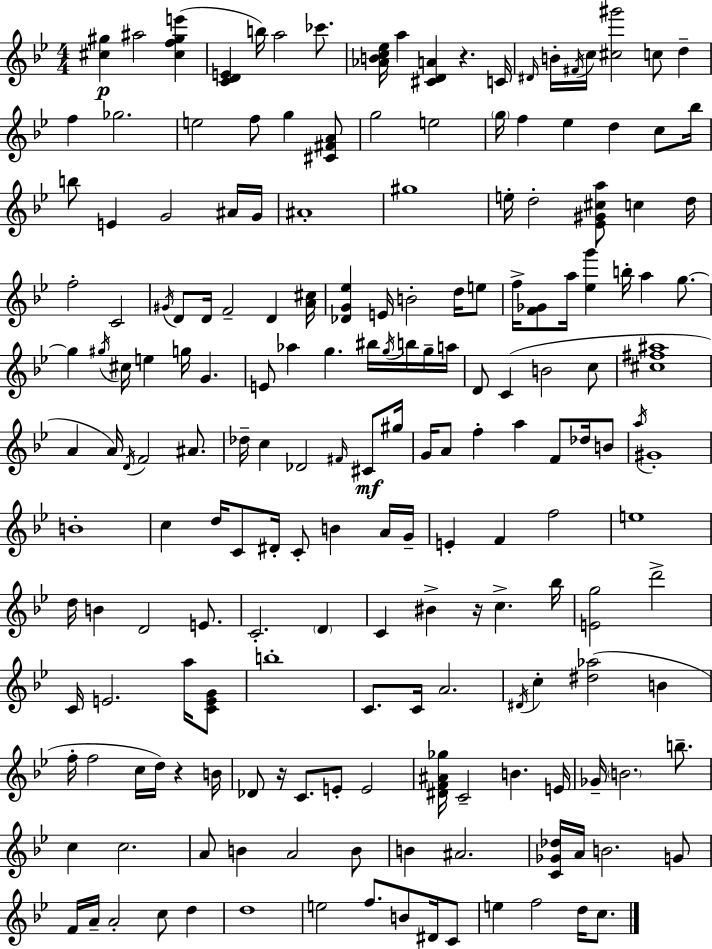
{
  \clef treble
  \numericTimeSignature
  \time 4/4
  \key bes \major
  <cis'' gis''>4\p ais''2 <cis'' f'' gis'' e'''>4( | <c' d' e'>4 b''16) a''2 ces'''8. | <aes' b' c'' ees''>16 a''4 <cis' d' a'>4 r4. c'16 | \grace { dis'16 } b'16-. \acciaccatura { fis'16 } c''16 <cis'' gis'''>2 c''8 d''4-- | \break f''4 ges''2. | e''2 f''8 g''4 <cis' fis' a'>8 | g''2 e''2 | \parenthesize g''16 f''4 ees''4 d''4 c''8 bes''16 | \break b''8 e'4 g'2 ais'16 g'16 | ais'1-. | gis''1 | e''16-. d''2-. <ees' gis' cis'' a''>8 c''4 d''16 | \break f''2-. c'2 | \acciaccatura { gis'16 } d'8 d'16 f'2-- d'4 <a' cis''>16 | <des' g' ees''>4 e'16 b'2-. d''16 e''8 | f''16-> <f' ges'>8 a''16 <ees'' g'''>4 b''16-. a''4 g''8.~ | \break g''4 \acciaccatura { gis''16 } cis''16 e''4 g''16 g'4. | e'8 aes''4 g''4. bis''16 \acciaccatura { g''16 } b''16 g''16-- a''16 | d'8 c'4( b'2 c''8 | <cis'' fis'' ais''>1 | \break a'4 a'16) \acciaccatura { d'16 } f'2 ais'8. | des''16-- c''4 des'2 \grace { fis'16 } cis'8\mf gis''16 | g'16 a'8 f''4-. a''4 f'8 des''16 b'8 | \acciaccatura { a''16 } gis'1-. | \break b'1-. | c''4 d''16 c'8 dis'16-. c'8-. b'4 a'16 g'16-- | e'4-. f'4 f''2 | e''1 | \break d''16 b'4 d'2 e'8. | c'2.-. \parenthesize d'4 | c'4 bis'4-> r16 c''4.-> bes''16 | <e' g''>2 d'''2-> | \break c'16 e'2. a''16 <c' e' g'>8 | b''1-. | c'8. c'16 a'2. | \acciaccatura { dis'16 } c''4-. <dis'' aes''>2( b'4 | \break f''16-. f''2 c''16 d''16) r4 b'16 | des'8 r16 c'8. e'8-. e'2 | <dis' f' ais' ges''>16 c'2-- b'4. e'16 | ges'16-- \parenthesize b'2. b''8.-- | \break c''4 c''2. | a'8 b'4 a'2 b'8 | b'4 ais'2. | <c' ges' des''>16 a'16 b'2. g'8 | \break f'16 a'16-- a'2-. c''8 d''4 | d''1 | e''2 f''8. b'8 dis'16 c'8 | e''4 f''2 d''16 c''8. | \break \bar "|."
}